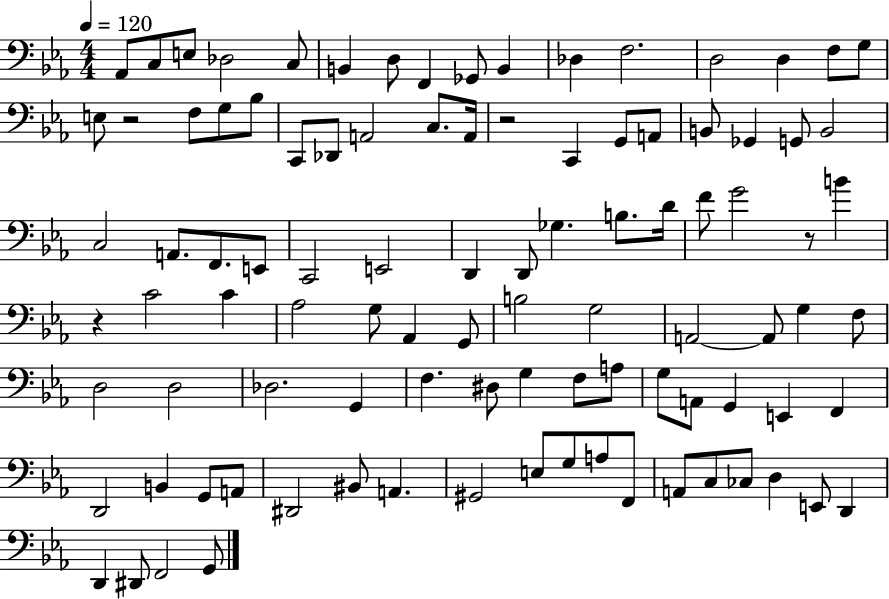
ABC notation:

X:1
T:
M:4/4
L:1/8
Q:1/4=120
K:Eb clef=bass
A,, C, =E, _D,4 C, | =B,,2 D, F,,2 _G,, =B,,2 | _D,2 F,6 | D,4 D,2 F, G, |
=E, z4 F, G, B, | C,, _D,, =A,,4 C,3/2 =A,,/2 | z4 C,,2 G,, =A,, | =B,, _G,,2 =G,, =B,,4 |
C,4 =A,,3/2 F,,3/2 =E,, | C,,4 =E,,4 | D,,2 D,, _G,3 =B,3/2 D/2 | F G4 z =B2 |
z2 C4 C2 | A,4 G, A,,2 G,, | =B,4 G,4 | =A,,4- =A,, G,2 F, |
D,4 D,4 | _D,6 G,,2 | F,3 ^D, G,2 F, =A, | G, =A,, G,,2 =E,,2 F,,2 |
D,,4 =B,,2 G,, =A,, | ^D,,4 ^B,, =A,,3 | ^G,,4 =E, =G, =A, F,, | =A,, C, _C, D,2 =E,, D,,2 |
D,,2 ^D,, F,,4 G,, |]